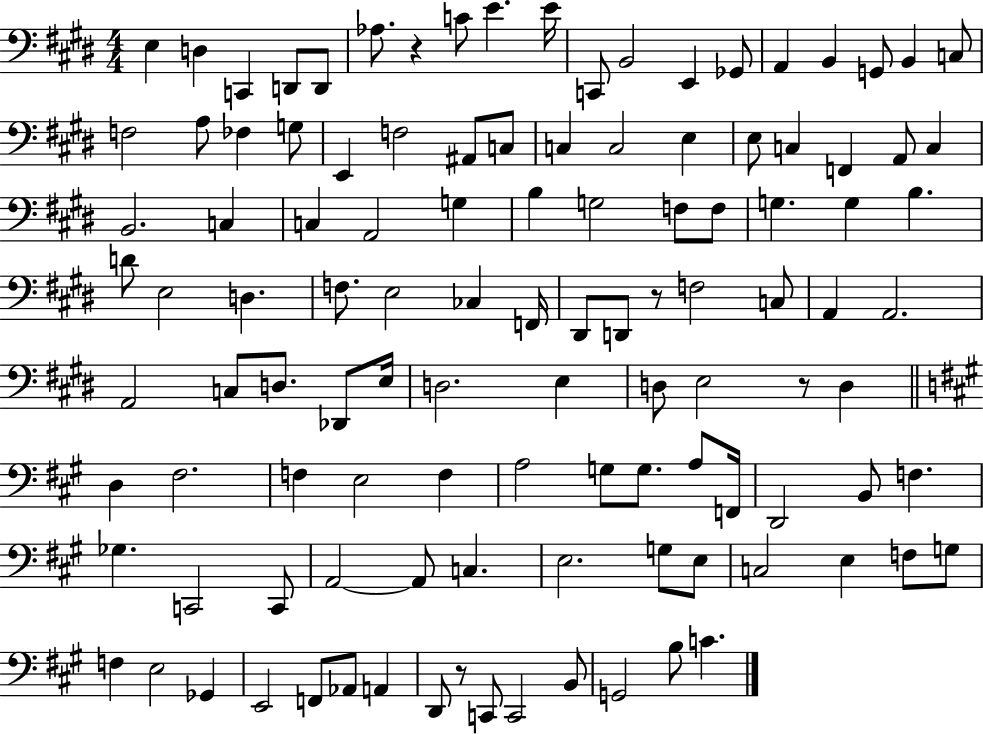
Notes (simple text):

E3/q D3/q C2/q D2/e D2/e Ab3/e. R/q C4/e E4/q. E4/s C2/e B2/h E2/q Gb2/e A2/q B2/q G2/e B2/q C3/e F3/h A3/e Fb3/q G3/e E2/q F3/h A#2/e C3/e C3/q C3/h E3/q E3/e C3/q F2/q A2/e C3/q B2/h. C3/q C3/q A2/h G3/q B3/q G3/h F3/e F3/e G3/q. G3/q B3/q. D4/e E3/h D3/q. F3/e. E3/h Cb3/q F2/s D#2/e D2/e R/e F3/h C3/e A2/q A2/h. A2/h C3/e D3/e. Db2/e E3/s D3/h. E3/q D3/e E3/h R/e D3/q D3/q F#3/h. F3/q E3/h F3/q A3/h G3/e G3/e. A3/e F2/s D2/h B2/e F3/q. Gb3/q. C2/h C2/e A2/h A2/e C3/q. E3/h. G3/e E3/e C3/h E3/q F3/e G3/e F3/q E3/h Gb2/q E2/h F2/e Ab2/e A2/q D2/e R/e C2/e C2/h B2/e G2/h B3/e C4/q.